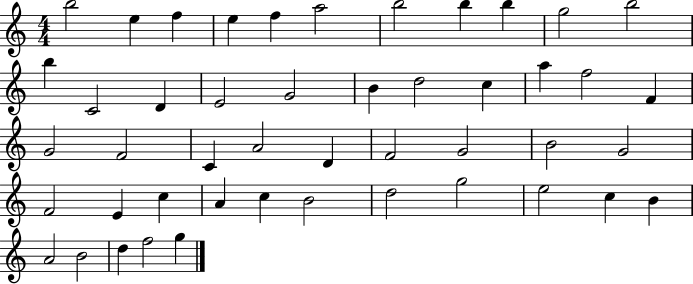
{
  \clef treble
  \numericTimeSignature
  \time 4/4
  \key c \major
  b''2 e''4 f''4 | e''4 f''4 a''2 | b''2 b''4 b''4 | g''2 b''2 | \break b''4 c'2 d'4 | e'2 g'2 | b'4 d''2 c''4 | a''4 f''2 f'4 | \break g'2 f'2 | c'4 a'2 d'4 | f'2 g'2 | b'2 g'2 | \break f'2 e'4 c''4 | a'4 c''4 b'2 | d''2 g''2 | e''2 c''4 b'4 | \break a'2 b'2 | d''4 f''2 g''4 | \bar "|."
}